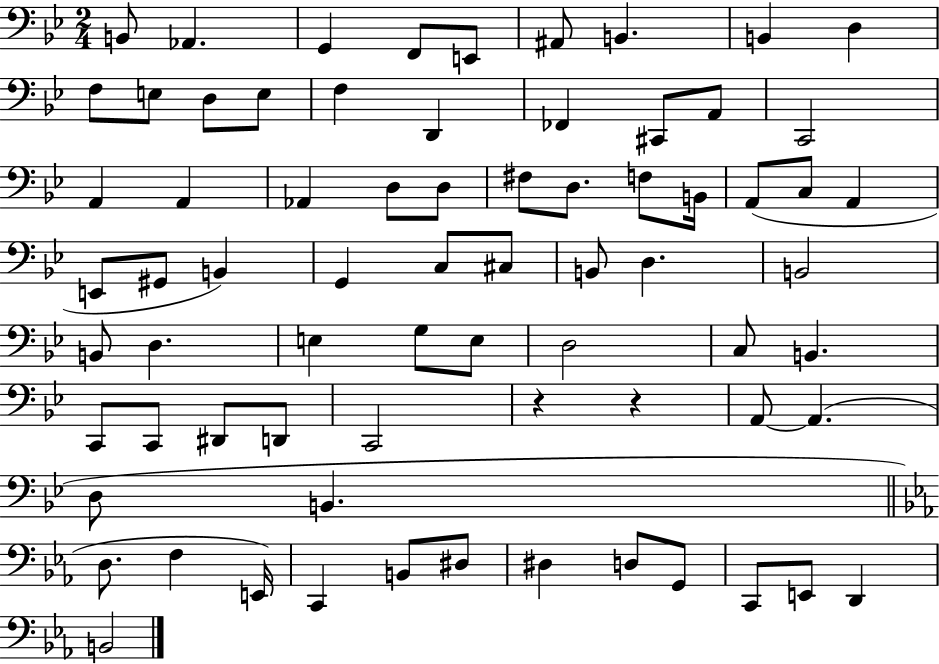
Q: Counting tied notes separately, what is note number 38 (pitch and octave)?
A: B2